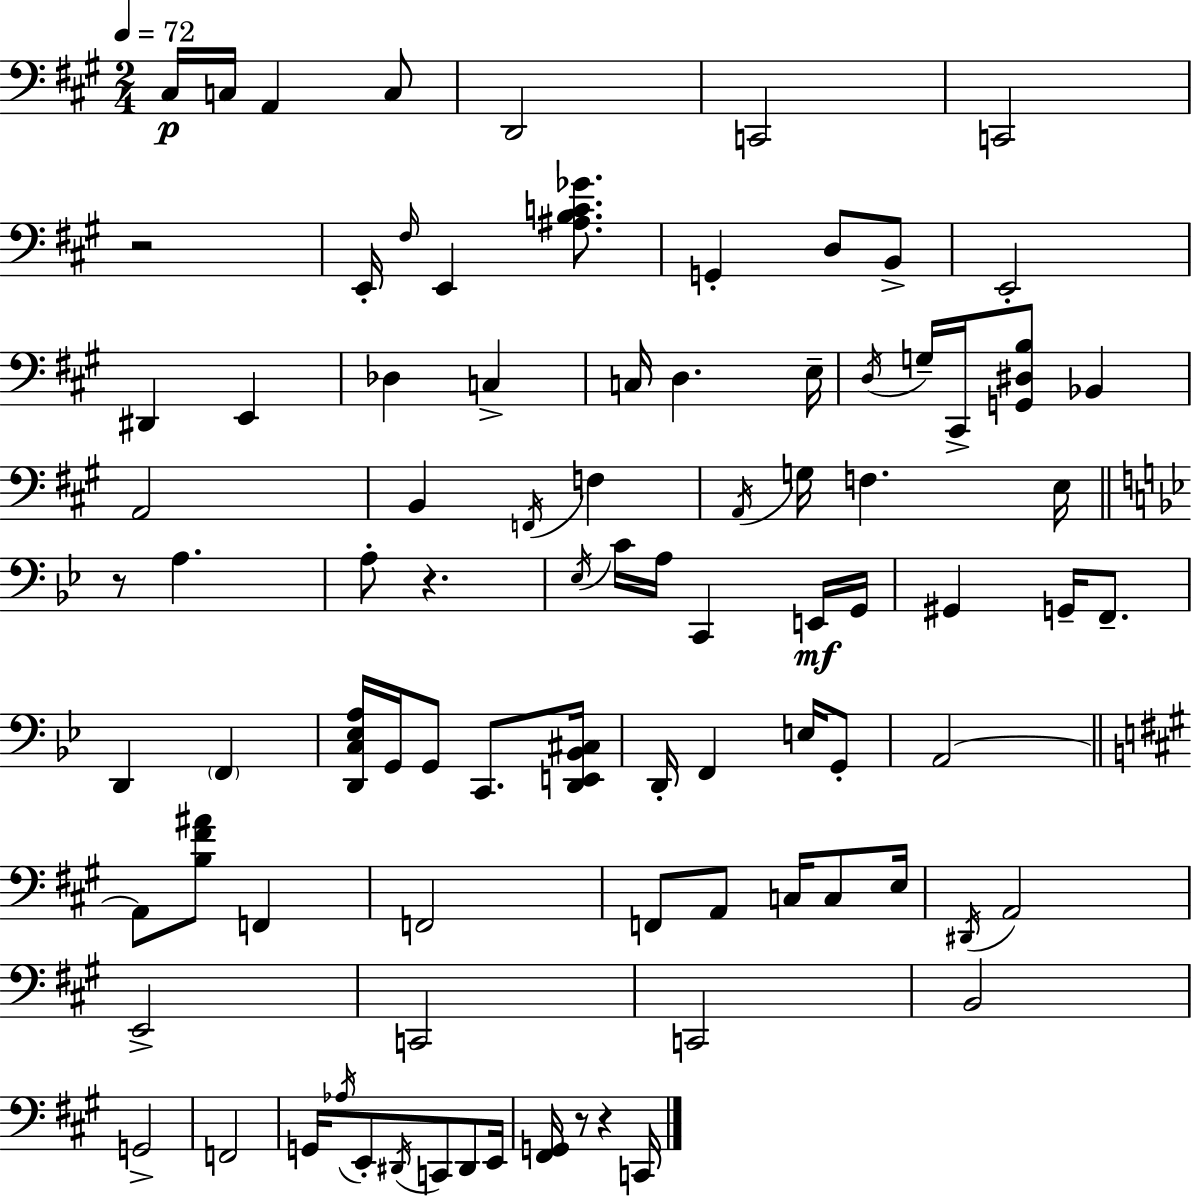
C#3/s C3/s A2/q C3/e D2/h C2/h C2/h R/h E2/s {F#3/s} E2/q [A#3,B3,C4,Gb4]/e. G2/q D3/e B2/e E2/h D#2/q E2/q Db3/q C3/q C3/s D3/q. E3/s {D3/s} G3/s C#2/s [G2,D#3,B3]/e Bb2/q A2/h B2/q {F2/s} F3/q {A2/s} G3/s F3/q. E3/s R/e A3/q. A3/e R/q. {Eb3/s} C4/s A3/s C2/q E2/s G2/s G#2/q G2/s F2/e. D2/q F2/q [D2,C3,Eb3,A3]/s G2/s G2/e C2/e. [D2,E2,Bb2,C#3]/s D2/s F2/q E3/s G2/e A2/h A2/e [B3,F#4,A#4]/e F2/q F2/h F2/e A2/e C3/s C3/e E3/s {D#2/s} A2/h E2/h C2/h C2/h B2/h G2/h F2/h G2/s {Ab3/s} E2/e {D#2/s} C2/e D#2/e E2/s [F#2,G2]/s R/e R/q C2/s